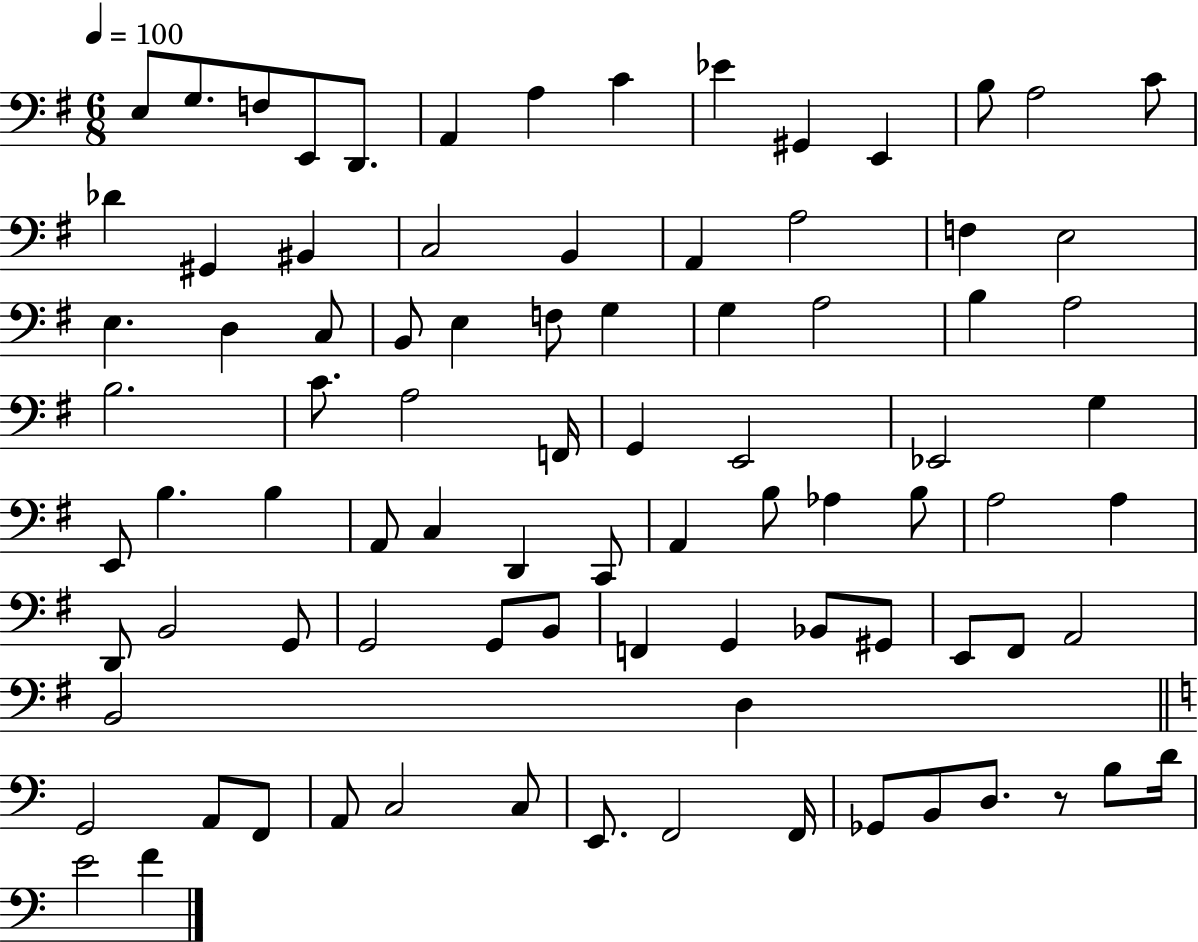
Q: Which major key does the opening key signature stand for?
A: G major